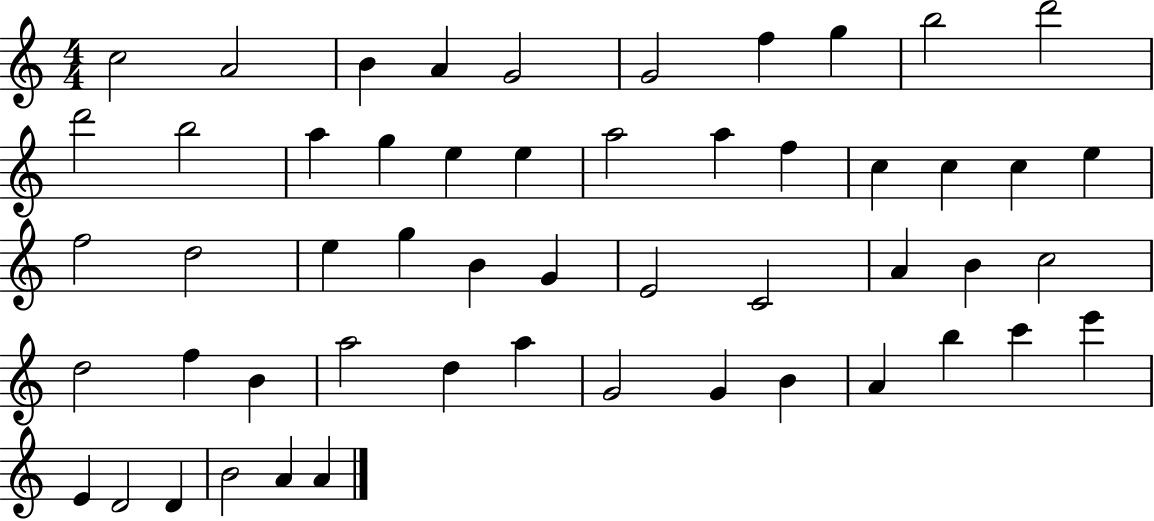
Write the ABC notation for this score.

X:1
T:
M:4/4
L:1/8
K:C
c4 A4 | B2 A2 G4 | G4 f2 g2 | b4 d'4 |
d'4 b4 | a2 g2 e2 e2 | a4 a2 f2 | c2 c2 c2 e2 |
f4 d4 | e2 g2 B2 G2 | E4 C4 | A2 B2 c4 |
d4 f2 B2 | a4 d2 a2 | G4 G2 B2 | A2 b2 c'2 e'2 |
E2 D4 D2 | B4 A2 A2 |]